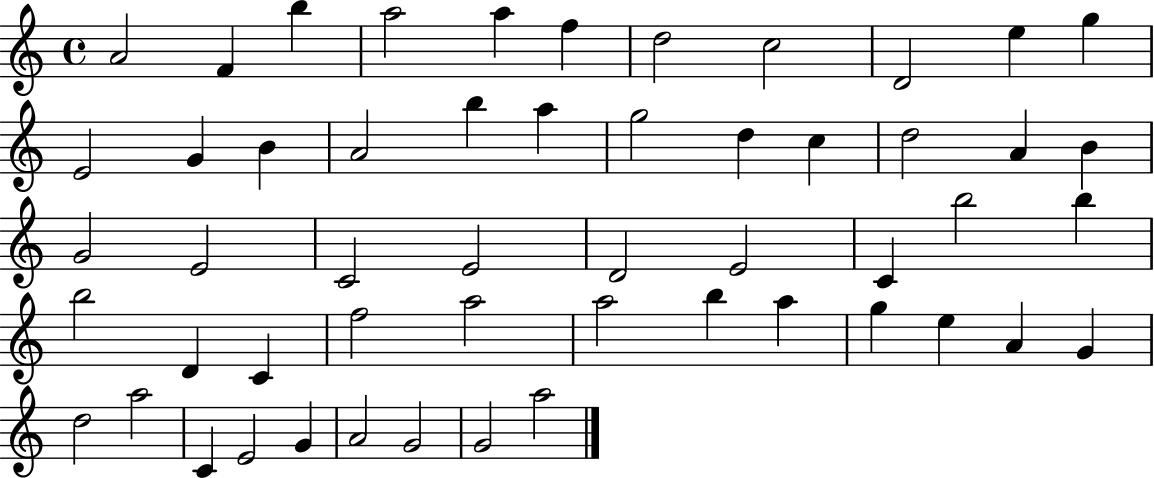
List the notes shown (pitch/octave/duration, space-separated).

A4/h F4/q B5/q A5/h A5/q F5/q D5/h C5/h D4/h E5/q G5/q E4/h G4/q B4/q A4/h B5/q A5/q G5/h D5/q C5/q D5/h A4/q B4/q G4/h E4/h C4/h E4/h D4/h E4/h C4/q B5/h B5/q B5/h D4/q C4/q F5/h A5/h A5/h B5/q A5/q G5/q E5/q A4/q G4/q D5/h A5/h C4/q E4/h G4/q A4/h G4/h G4/h A5/h